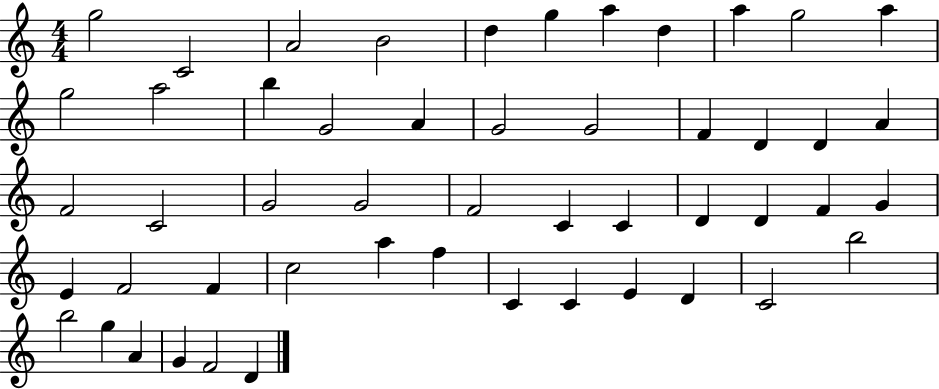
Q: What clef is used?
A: treble